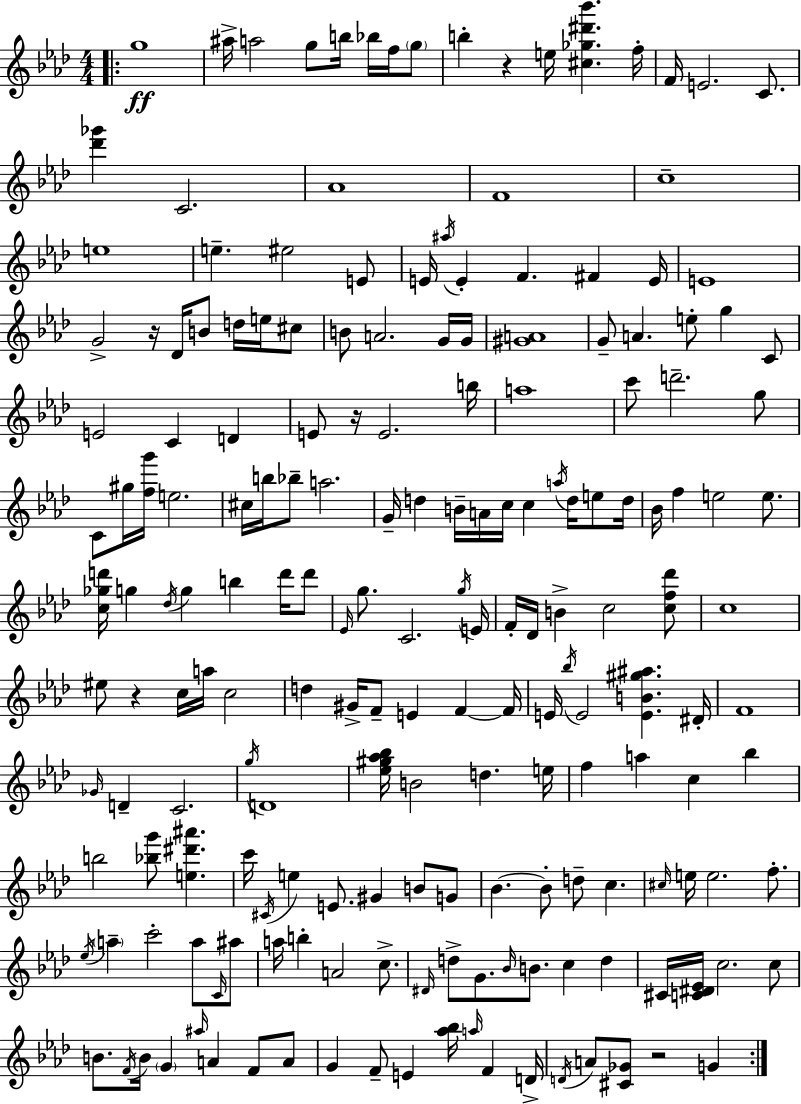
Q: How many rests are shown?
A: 5